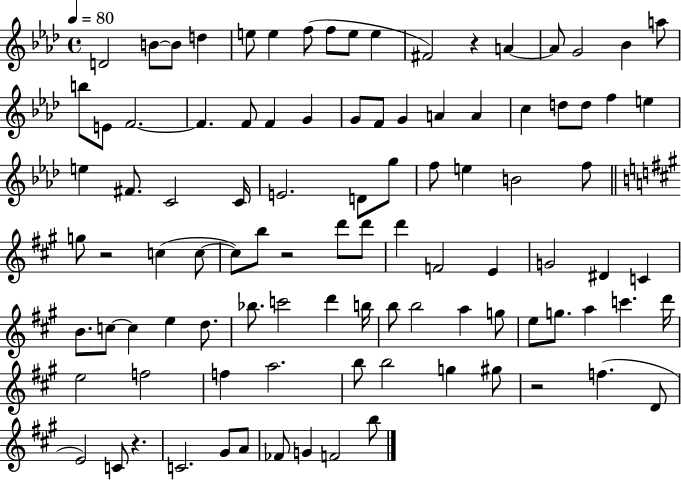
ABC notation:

X:1
T:
M:C
L:1/8
Q:1/4=80
K:Ab
=D4 =B- =B =d2 | =e =e2 (f f =e =e2 | ^F4) z2 =A2- | =A G4 B2 =a |
=b =E F6- | F3 F F2 G2 | G F G2 =A2 =A2 | c2 =d =d f2 =e2 |
=e2 ^F3/2 C4 C/2 | =E6 =D g | f =e2 =B4 f ||
K:A
=g z4 (=c2 =c- | =c) b z4 d' d' | d'2 =F4 E2 | =G4 ^D2 =C2 |
B3/2 =c- =c2 e2 d3/2 | _b3/2 =c'4 d'2 =b/2 | b b4 a2 =g | e =g3/2 a2 =c'3 d'/2 |
e4 =f4 | =f2 a6 | b b4 =g2 ^g | z4 (=f3 D |
E4) =C z3 | =C6 G A | _F =G2 =F4 b |]